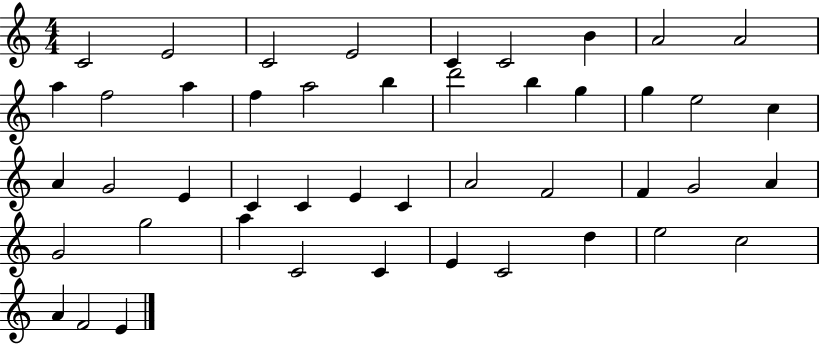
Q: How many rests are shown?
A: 0